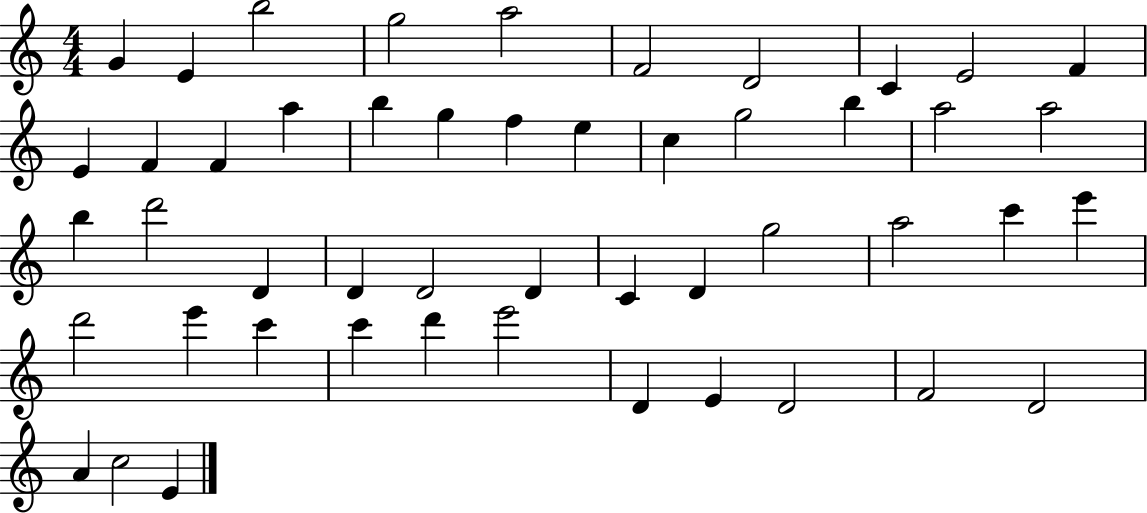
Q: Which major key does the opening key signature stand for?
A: C major